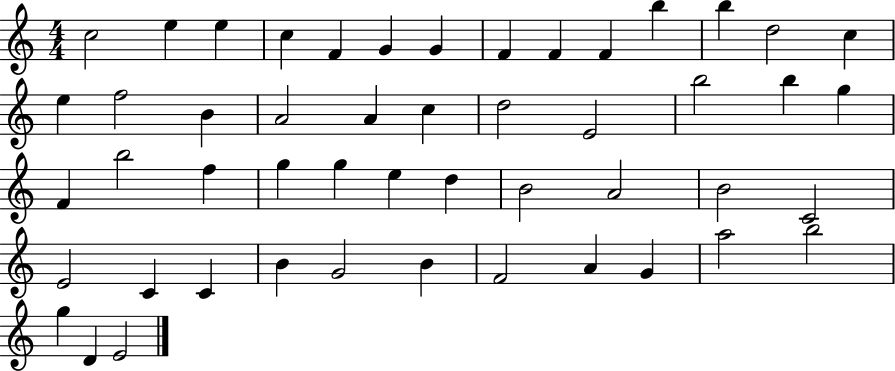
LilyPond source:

{
  \clef treble
  \numericTimeSignature
  \time 4/4
  \key c \major
  c''2 e''4 e''4 | c''4 f'4 g'4 g'4 | f'4 f'4 f'4 b''4 | b''4 d''2 c''4 | \break e''4 f''2 b'4 | a'2 a'4 c''4 | d''2 e'2 | b''2 b''4 g''4 | \break f'4 b''2 f''4 | g''4 g''4 e''4 d''4 | b'2 a'2 | b'2 c'2 | \break e'2 c'4 c'4 | b'4 g'2 b'4 | f'2 a'4 g'4 | a''2 b''2 | \break g''4 d'4 e'2 | \bar "|."
}